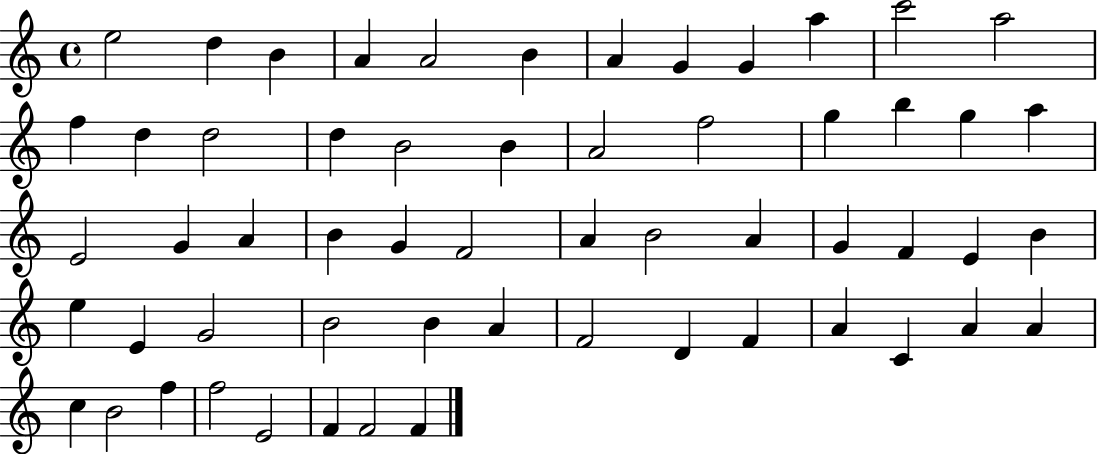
{
  \clef treble
  \time 4/4
  \defaultTimeSignature
  \key c \major
  e''2 d''4 b'4 | a'4 a'2 b'4 | a'4 g'4 g'4 a''4 | c'''2 a''2 | \break f''4 d''4 d''2 | d''4 b'2 b'4 | a'2 f''2 | g''4 b''4 g''4 a''4 | \break e'2 g'4 a'4 | b'4 g'4 f'2 | a'4 b'2 a'4 | g'4 f'4 e'4 b'4 | \break e''4 e'4 g'2 | b'2 b'4 a'4 | f'2 d'4 f'4 | a'4 c'4 a'4 a'4 | \break c''4 b'2 f''4 | f''2 e'2 | f'4 f'2 f'4 | \bar "|."
}